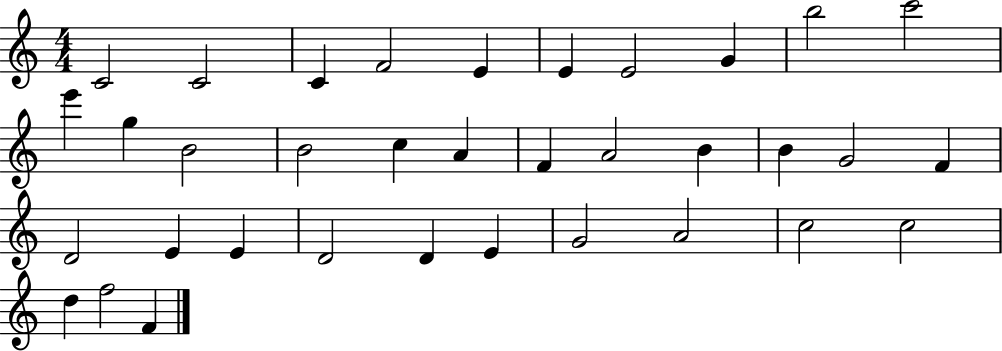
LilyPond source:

{
  \clef treble
  \numericTimeSignature
  \time 4/4
  \key c \major
  c'2 c'2 | c'4 f'2 e'4 | e'4 e'2 g'4 | b''2 c'''2 | \break e'''4 g''4 b'2 | b'2 c''4 a'4 | f'4 a'2 b'4 | b'4 g'2 f'4 | \break d'2 e'4 e'4 | d'2 d'4 e'4 | g'2 a'2 | c''2 c''2 | \break d''4 f''2 f'4 | \bar "|."
}